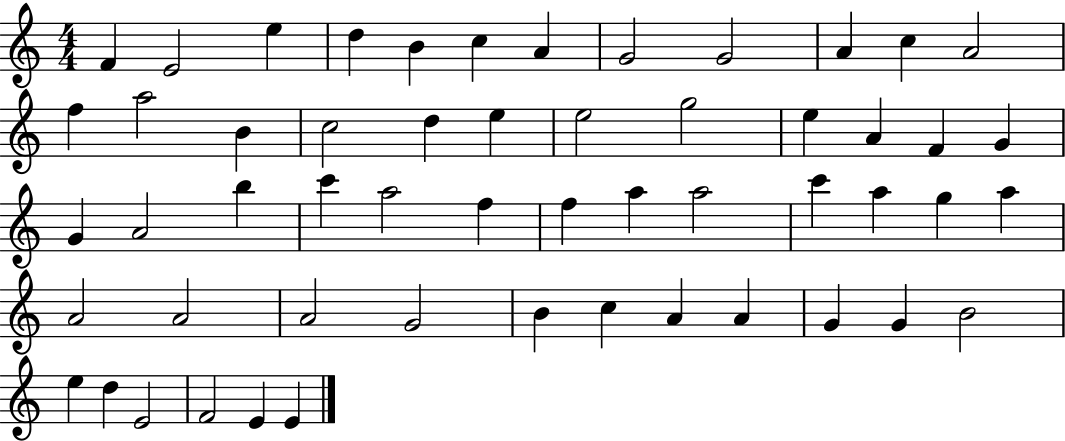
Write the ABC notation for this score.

X:1
T:
M:4/4
L:1/8
K:C
F2 E4 e2 | d2 B2 c2 A2 | G4 G4 | A2 c2 A4 |
f2 a4 B2 | c4 d2 e2 | e4 g4 | e2 A2 F2 G2 |
G2 A4 b2 | c'2 a4 f2 | f2 a2 a4 | c'2 a2 g2 a2 |
A4 A4 | A4 G4 | B2 c2 A2 A2 | G2 G2 B4 |
e2 d2 E4 | F4 E2 E2 |]